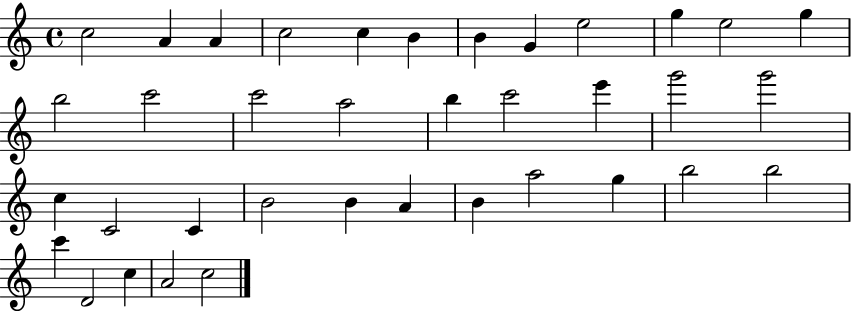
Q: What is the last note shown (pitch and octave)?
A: C5